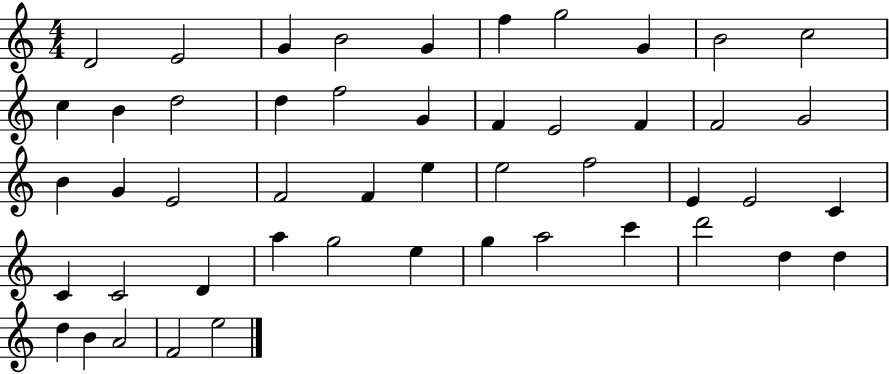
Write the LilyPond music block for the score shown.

{
  \clef treble
  \numericTimeSignature
  \time 4/4
  \key c \major
  d'2 e'2 | g'4 b'2 g'4 | f''4 g''2 g'4 | b'2 c''2 | \break c''4 b'4 d''2 | d''4 f''2 g'4 | f'4 e'2 f'4 | f'2 g'2 | \break b'4 g'4 e'2 | f'2 f'4 e''4 | e''2 f''2 | e'4 e'2 c'4 | \break c'4 c'2 d'4 | a''4 g''2 e''4 | g''4 a''2 c'''4 | d'''2 d''4 d''4 | \break d''4 b'4 a'2 | f'2 e''2 | \bar "|."
}